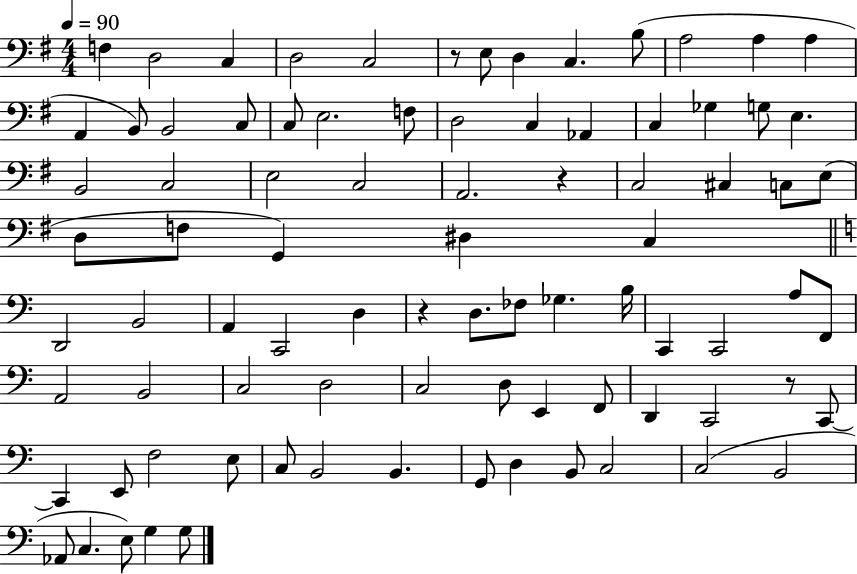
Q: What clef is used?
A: bass